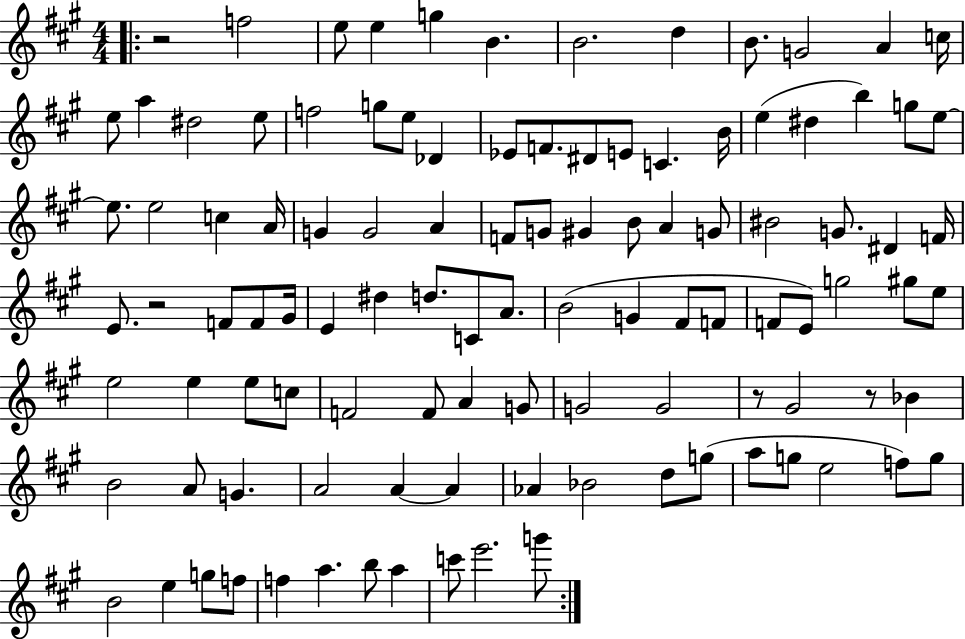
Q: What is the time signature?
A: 4/4